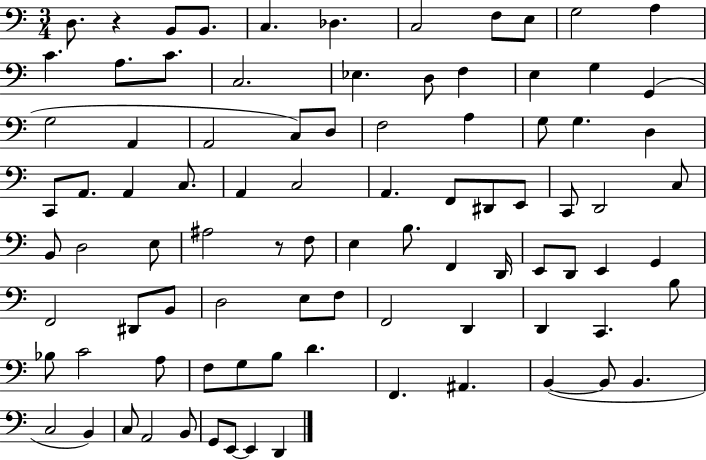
X:1
T:
M:3/4
L:1/8
K:C clef=bass
D,3/2 z2 B,, B,,3/2 | C,3 _D,3 | C,4 F, E, | G,4 A,2 |
C3 A,3/2 C3/2 | C,6 | _E,3 D, F,2 | E,2 G,2 (G,,2 |
G,4 A,,2 | A,,4 C,) D, | F,4 A,2 | G, G,3 D,2 |
C,, A,,3/2 A,,2 C,3/2 | A,,2 C,4 | A,,3 F,, ^D,, E,, | C,, D,,4 C, |
B,, D,4 E, | ^A,4 z F, | E,2 B,3/2 F,,2 D,,/2 | E,, D,, E,,2 G,,2 |
F,,4 ^D,, B,, | D,4 E, F, | F,,4 D,,2 | D,,2 C,,3 B, |
_B, C4 A, | F, G, B, D3 | F,,3 ^A,,3 | (B,,2- B,, B,,3 |
C,4 B,,2) | C, A,,4 B,, | G,, E,,- E,,2 D,,2 |]